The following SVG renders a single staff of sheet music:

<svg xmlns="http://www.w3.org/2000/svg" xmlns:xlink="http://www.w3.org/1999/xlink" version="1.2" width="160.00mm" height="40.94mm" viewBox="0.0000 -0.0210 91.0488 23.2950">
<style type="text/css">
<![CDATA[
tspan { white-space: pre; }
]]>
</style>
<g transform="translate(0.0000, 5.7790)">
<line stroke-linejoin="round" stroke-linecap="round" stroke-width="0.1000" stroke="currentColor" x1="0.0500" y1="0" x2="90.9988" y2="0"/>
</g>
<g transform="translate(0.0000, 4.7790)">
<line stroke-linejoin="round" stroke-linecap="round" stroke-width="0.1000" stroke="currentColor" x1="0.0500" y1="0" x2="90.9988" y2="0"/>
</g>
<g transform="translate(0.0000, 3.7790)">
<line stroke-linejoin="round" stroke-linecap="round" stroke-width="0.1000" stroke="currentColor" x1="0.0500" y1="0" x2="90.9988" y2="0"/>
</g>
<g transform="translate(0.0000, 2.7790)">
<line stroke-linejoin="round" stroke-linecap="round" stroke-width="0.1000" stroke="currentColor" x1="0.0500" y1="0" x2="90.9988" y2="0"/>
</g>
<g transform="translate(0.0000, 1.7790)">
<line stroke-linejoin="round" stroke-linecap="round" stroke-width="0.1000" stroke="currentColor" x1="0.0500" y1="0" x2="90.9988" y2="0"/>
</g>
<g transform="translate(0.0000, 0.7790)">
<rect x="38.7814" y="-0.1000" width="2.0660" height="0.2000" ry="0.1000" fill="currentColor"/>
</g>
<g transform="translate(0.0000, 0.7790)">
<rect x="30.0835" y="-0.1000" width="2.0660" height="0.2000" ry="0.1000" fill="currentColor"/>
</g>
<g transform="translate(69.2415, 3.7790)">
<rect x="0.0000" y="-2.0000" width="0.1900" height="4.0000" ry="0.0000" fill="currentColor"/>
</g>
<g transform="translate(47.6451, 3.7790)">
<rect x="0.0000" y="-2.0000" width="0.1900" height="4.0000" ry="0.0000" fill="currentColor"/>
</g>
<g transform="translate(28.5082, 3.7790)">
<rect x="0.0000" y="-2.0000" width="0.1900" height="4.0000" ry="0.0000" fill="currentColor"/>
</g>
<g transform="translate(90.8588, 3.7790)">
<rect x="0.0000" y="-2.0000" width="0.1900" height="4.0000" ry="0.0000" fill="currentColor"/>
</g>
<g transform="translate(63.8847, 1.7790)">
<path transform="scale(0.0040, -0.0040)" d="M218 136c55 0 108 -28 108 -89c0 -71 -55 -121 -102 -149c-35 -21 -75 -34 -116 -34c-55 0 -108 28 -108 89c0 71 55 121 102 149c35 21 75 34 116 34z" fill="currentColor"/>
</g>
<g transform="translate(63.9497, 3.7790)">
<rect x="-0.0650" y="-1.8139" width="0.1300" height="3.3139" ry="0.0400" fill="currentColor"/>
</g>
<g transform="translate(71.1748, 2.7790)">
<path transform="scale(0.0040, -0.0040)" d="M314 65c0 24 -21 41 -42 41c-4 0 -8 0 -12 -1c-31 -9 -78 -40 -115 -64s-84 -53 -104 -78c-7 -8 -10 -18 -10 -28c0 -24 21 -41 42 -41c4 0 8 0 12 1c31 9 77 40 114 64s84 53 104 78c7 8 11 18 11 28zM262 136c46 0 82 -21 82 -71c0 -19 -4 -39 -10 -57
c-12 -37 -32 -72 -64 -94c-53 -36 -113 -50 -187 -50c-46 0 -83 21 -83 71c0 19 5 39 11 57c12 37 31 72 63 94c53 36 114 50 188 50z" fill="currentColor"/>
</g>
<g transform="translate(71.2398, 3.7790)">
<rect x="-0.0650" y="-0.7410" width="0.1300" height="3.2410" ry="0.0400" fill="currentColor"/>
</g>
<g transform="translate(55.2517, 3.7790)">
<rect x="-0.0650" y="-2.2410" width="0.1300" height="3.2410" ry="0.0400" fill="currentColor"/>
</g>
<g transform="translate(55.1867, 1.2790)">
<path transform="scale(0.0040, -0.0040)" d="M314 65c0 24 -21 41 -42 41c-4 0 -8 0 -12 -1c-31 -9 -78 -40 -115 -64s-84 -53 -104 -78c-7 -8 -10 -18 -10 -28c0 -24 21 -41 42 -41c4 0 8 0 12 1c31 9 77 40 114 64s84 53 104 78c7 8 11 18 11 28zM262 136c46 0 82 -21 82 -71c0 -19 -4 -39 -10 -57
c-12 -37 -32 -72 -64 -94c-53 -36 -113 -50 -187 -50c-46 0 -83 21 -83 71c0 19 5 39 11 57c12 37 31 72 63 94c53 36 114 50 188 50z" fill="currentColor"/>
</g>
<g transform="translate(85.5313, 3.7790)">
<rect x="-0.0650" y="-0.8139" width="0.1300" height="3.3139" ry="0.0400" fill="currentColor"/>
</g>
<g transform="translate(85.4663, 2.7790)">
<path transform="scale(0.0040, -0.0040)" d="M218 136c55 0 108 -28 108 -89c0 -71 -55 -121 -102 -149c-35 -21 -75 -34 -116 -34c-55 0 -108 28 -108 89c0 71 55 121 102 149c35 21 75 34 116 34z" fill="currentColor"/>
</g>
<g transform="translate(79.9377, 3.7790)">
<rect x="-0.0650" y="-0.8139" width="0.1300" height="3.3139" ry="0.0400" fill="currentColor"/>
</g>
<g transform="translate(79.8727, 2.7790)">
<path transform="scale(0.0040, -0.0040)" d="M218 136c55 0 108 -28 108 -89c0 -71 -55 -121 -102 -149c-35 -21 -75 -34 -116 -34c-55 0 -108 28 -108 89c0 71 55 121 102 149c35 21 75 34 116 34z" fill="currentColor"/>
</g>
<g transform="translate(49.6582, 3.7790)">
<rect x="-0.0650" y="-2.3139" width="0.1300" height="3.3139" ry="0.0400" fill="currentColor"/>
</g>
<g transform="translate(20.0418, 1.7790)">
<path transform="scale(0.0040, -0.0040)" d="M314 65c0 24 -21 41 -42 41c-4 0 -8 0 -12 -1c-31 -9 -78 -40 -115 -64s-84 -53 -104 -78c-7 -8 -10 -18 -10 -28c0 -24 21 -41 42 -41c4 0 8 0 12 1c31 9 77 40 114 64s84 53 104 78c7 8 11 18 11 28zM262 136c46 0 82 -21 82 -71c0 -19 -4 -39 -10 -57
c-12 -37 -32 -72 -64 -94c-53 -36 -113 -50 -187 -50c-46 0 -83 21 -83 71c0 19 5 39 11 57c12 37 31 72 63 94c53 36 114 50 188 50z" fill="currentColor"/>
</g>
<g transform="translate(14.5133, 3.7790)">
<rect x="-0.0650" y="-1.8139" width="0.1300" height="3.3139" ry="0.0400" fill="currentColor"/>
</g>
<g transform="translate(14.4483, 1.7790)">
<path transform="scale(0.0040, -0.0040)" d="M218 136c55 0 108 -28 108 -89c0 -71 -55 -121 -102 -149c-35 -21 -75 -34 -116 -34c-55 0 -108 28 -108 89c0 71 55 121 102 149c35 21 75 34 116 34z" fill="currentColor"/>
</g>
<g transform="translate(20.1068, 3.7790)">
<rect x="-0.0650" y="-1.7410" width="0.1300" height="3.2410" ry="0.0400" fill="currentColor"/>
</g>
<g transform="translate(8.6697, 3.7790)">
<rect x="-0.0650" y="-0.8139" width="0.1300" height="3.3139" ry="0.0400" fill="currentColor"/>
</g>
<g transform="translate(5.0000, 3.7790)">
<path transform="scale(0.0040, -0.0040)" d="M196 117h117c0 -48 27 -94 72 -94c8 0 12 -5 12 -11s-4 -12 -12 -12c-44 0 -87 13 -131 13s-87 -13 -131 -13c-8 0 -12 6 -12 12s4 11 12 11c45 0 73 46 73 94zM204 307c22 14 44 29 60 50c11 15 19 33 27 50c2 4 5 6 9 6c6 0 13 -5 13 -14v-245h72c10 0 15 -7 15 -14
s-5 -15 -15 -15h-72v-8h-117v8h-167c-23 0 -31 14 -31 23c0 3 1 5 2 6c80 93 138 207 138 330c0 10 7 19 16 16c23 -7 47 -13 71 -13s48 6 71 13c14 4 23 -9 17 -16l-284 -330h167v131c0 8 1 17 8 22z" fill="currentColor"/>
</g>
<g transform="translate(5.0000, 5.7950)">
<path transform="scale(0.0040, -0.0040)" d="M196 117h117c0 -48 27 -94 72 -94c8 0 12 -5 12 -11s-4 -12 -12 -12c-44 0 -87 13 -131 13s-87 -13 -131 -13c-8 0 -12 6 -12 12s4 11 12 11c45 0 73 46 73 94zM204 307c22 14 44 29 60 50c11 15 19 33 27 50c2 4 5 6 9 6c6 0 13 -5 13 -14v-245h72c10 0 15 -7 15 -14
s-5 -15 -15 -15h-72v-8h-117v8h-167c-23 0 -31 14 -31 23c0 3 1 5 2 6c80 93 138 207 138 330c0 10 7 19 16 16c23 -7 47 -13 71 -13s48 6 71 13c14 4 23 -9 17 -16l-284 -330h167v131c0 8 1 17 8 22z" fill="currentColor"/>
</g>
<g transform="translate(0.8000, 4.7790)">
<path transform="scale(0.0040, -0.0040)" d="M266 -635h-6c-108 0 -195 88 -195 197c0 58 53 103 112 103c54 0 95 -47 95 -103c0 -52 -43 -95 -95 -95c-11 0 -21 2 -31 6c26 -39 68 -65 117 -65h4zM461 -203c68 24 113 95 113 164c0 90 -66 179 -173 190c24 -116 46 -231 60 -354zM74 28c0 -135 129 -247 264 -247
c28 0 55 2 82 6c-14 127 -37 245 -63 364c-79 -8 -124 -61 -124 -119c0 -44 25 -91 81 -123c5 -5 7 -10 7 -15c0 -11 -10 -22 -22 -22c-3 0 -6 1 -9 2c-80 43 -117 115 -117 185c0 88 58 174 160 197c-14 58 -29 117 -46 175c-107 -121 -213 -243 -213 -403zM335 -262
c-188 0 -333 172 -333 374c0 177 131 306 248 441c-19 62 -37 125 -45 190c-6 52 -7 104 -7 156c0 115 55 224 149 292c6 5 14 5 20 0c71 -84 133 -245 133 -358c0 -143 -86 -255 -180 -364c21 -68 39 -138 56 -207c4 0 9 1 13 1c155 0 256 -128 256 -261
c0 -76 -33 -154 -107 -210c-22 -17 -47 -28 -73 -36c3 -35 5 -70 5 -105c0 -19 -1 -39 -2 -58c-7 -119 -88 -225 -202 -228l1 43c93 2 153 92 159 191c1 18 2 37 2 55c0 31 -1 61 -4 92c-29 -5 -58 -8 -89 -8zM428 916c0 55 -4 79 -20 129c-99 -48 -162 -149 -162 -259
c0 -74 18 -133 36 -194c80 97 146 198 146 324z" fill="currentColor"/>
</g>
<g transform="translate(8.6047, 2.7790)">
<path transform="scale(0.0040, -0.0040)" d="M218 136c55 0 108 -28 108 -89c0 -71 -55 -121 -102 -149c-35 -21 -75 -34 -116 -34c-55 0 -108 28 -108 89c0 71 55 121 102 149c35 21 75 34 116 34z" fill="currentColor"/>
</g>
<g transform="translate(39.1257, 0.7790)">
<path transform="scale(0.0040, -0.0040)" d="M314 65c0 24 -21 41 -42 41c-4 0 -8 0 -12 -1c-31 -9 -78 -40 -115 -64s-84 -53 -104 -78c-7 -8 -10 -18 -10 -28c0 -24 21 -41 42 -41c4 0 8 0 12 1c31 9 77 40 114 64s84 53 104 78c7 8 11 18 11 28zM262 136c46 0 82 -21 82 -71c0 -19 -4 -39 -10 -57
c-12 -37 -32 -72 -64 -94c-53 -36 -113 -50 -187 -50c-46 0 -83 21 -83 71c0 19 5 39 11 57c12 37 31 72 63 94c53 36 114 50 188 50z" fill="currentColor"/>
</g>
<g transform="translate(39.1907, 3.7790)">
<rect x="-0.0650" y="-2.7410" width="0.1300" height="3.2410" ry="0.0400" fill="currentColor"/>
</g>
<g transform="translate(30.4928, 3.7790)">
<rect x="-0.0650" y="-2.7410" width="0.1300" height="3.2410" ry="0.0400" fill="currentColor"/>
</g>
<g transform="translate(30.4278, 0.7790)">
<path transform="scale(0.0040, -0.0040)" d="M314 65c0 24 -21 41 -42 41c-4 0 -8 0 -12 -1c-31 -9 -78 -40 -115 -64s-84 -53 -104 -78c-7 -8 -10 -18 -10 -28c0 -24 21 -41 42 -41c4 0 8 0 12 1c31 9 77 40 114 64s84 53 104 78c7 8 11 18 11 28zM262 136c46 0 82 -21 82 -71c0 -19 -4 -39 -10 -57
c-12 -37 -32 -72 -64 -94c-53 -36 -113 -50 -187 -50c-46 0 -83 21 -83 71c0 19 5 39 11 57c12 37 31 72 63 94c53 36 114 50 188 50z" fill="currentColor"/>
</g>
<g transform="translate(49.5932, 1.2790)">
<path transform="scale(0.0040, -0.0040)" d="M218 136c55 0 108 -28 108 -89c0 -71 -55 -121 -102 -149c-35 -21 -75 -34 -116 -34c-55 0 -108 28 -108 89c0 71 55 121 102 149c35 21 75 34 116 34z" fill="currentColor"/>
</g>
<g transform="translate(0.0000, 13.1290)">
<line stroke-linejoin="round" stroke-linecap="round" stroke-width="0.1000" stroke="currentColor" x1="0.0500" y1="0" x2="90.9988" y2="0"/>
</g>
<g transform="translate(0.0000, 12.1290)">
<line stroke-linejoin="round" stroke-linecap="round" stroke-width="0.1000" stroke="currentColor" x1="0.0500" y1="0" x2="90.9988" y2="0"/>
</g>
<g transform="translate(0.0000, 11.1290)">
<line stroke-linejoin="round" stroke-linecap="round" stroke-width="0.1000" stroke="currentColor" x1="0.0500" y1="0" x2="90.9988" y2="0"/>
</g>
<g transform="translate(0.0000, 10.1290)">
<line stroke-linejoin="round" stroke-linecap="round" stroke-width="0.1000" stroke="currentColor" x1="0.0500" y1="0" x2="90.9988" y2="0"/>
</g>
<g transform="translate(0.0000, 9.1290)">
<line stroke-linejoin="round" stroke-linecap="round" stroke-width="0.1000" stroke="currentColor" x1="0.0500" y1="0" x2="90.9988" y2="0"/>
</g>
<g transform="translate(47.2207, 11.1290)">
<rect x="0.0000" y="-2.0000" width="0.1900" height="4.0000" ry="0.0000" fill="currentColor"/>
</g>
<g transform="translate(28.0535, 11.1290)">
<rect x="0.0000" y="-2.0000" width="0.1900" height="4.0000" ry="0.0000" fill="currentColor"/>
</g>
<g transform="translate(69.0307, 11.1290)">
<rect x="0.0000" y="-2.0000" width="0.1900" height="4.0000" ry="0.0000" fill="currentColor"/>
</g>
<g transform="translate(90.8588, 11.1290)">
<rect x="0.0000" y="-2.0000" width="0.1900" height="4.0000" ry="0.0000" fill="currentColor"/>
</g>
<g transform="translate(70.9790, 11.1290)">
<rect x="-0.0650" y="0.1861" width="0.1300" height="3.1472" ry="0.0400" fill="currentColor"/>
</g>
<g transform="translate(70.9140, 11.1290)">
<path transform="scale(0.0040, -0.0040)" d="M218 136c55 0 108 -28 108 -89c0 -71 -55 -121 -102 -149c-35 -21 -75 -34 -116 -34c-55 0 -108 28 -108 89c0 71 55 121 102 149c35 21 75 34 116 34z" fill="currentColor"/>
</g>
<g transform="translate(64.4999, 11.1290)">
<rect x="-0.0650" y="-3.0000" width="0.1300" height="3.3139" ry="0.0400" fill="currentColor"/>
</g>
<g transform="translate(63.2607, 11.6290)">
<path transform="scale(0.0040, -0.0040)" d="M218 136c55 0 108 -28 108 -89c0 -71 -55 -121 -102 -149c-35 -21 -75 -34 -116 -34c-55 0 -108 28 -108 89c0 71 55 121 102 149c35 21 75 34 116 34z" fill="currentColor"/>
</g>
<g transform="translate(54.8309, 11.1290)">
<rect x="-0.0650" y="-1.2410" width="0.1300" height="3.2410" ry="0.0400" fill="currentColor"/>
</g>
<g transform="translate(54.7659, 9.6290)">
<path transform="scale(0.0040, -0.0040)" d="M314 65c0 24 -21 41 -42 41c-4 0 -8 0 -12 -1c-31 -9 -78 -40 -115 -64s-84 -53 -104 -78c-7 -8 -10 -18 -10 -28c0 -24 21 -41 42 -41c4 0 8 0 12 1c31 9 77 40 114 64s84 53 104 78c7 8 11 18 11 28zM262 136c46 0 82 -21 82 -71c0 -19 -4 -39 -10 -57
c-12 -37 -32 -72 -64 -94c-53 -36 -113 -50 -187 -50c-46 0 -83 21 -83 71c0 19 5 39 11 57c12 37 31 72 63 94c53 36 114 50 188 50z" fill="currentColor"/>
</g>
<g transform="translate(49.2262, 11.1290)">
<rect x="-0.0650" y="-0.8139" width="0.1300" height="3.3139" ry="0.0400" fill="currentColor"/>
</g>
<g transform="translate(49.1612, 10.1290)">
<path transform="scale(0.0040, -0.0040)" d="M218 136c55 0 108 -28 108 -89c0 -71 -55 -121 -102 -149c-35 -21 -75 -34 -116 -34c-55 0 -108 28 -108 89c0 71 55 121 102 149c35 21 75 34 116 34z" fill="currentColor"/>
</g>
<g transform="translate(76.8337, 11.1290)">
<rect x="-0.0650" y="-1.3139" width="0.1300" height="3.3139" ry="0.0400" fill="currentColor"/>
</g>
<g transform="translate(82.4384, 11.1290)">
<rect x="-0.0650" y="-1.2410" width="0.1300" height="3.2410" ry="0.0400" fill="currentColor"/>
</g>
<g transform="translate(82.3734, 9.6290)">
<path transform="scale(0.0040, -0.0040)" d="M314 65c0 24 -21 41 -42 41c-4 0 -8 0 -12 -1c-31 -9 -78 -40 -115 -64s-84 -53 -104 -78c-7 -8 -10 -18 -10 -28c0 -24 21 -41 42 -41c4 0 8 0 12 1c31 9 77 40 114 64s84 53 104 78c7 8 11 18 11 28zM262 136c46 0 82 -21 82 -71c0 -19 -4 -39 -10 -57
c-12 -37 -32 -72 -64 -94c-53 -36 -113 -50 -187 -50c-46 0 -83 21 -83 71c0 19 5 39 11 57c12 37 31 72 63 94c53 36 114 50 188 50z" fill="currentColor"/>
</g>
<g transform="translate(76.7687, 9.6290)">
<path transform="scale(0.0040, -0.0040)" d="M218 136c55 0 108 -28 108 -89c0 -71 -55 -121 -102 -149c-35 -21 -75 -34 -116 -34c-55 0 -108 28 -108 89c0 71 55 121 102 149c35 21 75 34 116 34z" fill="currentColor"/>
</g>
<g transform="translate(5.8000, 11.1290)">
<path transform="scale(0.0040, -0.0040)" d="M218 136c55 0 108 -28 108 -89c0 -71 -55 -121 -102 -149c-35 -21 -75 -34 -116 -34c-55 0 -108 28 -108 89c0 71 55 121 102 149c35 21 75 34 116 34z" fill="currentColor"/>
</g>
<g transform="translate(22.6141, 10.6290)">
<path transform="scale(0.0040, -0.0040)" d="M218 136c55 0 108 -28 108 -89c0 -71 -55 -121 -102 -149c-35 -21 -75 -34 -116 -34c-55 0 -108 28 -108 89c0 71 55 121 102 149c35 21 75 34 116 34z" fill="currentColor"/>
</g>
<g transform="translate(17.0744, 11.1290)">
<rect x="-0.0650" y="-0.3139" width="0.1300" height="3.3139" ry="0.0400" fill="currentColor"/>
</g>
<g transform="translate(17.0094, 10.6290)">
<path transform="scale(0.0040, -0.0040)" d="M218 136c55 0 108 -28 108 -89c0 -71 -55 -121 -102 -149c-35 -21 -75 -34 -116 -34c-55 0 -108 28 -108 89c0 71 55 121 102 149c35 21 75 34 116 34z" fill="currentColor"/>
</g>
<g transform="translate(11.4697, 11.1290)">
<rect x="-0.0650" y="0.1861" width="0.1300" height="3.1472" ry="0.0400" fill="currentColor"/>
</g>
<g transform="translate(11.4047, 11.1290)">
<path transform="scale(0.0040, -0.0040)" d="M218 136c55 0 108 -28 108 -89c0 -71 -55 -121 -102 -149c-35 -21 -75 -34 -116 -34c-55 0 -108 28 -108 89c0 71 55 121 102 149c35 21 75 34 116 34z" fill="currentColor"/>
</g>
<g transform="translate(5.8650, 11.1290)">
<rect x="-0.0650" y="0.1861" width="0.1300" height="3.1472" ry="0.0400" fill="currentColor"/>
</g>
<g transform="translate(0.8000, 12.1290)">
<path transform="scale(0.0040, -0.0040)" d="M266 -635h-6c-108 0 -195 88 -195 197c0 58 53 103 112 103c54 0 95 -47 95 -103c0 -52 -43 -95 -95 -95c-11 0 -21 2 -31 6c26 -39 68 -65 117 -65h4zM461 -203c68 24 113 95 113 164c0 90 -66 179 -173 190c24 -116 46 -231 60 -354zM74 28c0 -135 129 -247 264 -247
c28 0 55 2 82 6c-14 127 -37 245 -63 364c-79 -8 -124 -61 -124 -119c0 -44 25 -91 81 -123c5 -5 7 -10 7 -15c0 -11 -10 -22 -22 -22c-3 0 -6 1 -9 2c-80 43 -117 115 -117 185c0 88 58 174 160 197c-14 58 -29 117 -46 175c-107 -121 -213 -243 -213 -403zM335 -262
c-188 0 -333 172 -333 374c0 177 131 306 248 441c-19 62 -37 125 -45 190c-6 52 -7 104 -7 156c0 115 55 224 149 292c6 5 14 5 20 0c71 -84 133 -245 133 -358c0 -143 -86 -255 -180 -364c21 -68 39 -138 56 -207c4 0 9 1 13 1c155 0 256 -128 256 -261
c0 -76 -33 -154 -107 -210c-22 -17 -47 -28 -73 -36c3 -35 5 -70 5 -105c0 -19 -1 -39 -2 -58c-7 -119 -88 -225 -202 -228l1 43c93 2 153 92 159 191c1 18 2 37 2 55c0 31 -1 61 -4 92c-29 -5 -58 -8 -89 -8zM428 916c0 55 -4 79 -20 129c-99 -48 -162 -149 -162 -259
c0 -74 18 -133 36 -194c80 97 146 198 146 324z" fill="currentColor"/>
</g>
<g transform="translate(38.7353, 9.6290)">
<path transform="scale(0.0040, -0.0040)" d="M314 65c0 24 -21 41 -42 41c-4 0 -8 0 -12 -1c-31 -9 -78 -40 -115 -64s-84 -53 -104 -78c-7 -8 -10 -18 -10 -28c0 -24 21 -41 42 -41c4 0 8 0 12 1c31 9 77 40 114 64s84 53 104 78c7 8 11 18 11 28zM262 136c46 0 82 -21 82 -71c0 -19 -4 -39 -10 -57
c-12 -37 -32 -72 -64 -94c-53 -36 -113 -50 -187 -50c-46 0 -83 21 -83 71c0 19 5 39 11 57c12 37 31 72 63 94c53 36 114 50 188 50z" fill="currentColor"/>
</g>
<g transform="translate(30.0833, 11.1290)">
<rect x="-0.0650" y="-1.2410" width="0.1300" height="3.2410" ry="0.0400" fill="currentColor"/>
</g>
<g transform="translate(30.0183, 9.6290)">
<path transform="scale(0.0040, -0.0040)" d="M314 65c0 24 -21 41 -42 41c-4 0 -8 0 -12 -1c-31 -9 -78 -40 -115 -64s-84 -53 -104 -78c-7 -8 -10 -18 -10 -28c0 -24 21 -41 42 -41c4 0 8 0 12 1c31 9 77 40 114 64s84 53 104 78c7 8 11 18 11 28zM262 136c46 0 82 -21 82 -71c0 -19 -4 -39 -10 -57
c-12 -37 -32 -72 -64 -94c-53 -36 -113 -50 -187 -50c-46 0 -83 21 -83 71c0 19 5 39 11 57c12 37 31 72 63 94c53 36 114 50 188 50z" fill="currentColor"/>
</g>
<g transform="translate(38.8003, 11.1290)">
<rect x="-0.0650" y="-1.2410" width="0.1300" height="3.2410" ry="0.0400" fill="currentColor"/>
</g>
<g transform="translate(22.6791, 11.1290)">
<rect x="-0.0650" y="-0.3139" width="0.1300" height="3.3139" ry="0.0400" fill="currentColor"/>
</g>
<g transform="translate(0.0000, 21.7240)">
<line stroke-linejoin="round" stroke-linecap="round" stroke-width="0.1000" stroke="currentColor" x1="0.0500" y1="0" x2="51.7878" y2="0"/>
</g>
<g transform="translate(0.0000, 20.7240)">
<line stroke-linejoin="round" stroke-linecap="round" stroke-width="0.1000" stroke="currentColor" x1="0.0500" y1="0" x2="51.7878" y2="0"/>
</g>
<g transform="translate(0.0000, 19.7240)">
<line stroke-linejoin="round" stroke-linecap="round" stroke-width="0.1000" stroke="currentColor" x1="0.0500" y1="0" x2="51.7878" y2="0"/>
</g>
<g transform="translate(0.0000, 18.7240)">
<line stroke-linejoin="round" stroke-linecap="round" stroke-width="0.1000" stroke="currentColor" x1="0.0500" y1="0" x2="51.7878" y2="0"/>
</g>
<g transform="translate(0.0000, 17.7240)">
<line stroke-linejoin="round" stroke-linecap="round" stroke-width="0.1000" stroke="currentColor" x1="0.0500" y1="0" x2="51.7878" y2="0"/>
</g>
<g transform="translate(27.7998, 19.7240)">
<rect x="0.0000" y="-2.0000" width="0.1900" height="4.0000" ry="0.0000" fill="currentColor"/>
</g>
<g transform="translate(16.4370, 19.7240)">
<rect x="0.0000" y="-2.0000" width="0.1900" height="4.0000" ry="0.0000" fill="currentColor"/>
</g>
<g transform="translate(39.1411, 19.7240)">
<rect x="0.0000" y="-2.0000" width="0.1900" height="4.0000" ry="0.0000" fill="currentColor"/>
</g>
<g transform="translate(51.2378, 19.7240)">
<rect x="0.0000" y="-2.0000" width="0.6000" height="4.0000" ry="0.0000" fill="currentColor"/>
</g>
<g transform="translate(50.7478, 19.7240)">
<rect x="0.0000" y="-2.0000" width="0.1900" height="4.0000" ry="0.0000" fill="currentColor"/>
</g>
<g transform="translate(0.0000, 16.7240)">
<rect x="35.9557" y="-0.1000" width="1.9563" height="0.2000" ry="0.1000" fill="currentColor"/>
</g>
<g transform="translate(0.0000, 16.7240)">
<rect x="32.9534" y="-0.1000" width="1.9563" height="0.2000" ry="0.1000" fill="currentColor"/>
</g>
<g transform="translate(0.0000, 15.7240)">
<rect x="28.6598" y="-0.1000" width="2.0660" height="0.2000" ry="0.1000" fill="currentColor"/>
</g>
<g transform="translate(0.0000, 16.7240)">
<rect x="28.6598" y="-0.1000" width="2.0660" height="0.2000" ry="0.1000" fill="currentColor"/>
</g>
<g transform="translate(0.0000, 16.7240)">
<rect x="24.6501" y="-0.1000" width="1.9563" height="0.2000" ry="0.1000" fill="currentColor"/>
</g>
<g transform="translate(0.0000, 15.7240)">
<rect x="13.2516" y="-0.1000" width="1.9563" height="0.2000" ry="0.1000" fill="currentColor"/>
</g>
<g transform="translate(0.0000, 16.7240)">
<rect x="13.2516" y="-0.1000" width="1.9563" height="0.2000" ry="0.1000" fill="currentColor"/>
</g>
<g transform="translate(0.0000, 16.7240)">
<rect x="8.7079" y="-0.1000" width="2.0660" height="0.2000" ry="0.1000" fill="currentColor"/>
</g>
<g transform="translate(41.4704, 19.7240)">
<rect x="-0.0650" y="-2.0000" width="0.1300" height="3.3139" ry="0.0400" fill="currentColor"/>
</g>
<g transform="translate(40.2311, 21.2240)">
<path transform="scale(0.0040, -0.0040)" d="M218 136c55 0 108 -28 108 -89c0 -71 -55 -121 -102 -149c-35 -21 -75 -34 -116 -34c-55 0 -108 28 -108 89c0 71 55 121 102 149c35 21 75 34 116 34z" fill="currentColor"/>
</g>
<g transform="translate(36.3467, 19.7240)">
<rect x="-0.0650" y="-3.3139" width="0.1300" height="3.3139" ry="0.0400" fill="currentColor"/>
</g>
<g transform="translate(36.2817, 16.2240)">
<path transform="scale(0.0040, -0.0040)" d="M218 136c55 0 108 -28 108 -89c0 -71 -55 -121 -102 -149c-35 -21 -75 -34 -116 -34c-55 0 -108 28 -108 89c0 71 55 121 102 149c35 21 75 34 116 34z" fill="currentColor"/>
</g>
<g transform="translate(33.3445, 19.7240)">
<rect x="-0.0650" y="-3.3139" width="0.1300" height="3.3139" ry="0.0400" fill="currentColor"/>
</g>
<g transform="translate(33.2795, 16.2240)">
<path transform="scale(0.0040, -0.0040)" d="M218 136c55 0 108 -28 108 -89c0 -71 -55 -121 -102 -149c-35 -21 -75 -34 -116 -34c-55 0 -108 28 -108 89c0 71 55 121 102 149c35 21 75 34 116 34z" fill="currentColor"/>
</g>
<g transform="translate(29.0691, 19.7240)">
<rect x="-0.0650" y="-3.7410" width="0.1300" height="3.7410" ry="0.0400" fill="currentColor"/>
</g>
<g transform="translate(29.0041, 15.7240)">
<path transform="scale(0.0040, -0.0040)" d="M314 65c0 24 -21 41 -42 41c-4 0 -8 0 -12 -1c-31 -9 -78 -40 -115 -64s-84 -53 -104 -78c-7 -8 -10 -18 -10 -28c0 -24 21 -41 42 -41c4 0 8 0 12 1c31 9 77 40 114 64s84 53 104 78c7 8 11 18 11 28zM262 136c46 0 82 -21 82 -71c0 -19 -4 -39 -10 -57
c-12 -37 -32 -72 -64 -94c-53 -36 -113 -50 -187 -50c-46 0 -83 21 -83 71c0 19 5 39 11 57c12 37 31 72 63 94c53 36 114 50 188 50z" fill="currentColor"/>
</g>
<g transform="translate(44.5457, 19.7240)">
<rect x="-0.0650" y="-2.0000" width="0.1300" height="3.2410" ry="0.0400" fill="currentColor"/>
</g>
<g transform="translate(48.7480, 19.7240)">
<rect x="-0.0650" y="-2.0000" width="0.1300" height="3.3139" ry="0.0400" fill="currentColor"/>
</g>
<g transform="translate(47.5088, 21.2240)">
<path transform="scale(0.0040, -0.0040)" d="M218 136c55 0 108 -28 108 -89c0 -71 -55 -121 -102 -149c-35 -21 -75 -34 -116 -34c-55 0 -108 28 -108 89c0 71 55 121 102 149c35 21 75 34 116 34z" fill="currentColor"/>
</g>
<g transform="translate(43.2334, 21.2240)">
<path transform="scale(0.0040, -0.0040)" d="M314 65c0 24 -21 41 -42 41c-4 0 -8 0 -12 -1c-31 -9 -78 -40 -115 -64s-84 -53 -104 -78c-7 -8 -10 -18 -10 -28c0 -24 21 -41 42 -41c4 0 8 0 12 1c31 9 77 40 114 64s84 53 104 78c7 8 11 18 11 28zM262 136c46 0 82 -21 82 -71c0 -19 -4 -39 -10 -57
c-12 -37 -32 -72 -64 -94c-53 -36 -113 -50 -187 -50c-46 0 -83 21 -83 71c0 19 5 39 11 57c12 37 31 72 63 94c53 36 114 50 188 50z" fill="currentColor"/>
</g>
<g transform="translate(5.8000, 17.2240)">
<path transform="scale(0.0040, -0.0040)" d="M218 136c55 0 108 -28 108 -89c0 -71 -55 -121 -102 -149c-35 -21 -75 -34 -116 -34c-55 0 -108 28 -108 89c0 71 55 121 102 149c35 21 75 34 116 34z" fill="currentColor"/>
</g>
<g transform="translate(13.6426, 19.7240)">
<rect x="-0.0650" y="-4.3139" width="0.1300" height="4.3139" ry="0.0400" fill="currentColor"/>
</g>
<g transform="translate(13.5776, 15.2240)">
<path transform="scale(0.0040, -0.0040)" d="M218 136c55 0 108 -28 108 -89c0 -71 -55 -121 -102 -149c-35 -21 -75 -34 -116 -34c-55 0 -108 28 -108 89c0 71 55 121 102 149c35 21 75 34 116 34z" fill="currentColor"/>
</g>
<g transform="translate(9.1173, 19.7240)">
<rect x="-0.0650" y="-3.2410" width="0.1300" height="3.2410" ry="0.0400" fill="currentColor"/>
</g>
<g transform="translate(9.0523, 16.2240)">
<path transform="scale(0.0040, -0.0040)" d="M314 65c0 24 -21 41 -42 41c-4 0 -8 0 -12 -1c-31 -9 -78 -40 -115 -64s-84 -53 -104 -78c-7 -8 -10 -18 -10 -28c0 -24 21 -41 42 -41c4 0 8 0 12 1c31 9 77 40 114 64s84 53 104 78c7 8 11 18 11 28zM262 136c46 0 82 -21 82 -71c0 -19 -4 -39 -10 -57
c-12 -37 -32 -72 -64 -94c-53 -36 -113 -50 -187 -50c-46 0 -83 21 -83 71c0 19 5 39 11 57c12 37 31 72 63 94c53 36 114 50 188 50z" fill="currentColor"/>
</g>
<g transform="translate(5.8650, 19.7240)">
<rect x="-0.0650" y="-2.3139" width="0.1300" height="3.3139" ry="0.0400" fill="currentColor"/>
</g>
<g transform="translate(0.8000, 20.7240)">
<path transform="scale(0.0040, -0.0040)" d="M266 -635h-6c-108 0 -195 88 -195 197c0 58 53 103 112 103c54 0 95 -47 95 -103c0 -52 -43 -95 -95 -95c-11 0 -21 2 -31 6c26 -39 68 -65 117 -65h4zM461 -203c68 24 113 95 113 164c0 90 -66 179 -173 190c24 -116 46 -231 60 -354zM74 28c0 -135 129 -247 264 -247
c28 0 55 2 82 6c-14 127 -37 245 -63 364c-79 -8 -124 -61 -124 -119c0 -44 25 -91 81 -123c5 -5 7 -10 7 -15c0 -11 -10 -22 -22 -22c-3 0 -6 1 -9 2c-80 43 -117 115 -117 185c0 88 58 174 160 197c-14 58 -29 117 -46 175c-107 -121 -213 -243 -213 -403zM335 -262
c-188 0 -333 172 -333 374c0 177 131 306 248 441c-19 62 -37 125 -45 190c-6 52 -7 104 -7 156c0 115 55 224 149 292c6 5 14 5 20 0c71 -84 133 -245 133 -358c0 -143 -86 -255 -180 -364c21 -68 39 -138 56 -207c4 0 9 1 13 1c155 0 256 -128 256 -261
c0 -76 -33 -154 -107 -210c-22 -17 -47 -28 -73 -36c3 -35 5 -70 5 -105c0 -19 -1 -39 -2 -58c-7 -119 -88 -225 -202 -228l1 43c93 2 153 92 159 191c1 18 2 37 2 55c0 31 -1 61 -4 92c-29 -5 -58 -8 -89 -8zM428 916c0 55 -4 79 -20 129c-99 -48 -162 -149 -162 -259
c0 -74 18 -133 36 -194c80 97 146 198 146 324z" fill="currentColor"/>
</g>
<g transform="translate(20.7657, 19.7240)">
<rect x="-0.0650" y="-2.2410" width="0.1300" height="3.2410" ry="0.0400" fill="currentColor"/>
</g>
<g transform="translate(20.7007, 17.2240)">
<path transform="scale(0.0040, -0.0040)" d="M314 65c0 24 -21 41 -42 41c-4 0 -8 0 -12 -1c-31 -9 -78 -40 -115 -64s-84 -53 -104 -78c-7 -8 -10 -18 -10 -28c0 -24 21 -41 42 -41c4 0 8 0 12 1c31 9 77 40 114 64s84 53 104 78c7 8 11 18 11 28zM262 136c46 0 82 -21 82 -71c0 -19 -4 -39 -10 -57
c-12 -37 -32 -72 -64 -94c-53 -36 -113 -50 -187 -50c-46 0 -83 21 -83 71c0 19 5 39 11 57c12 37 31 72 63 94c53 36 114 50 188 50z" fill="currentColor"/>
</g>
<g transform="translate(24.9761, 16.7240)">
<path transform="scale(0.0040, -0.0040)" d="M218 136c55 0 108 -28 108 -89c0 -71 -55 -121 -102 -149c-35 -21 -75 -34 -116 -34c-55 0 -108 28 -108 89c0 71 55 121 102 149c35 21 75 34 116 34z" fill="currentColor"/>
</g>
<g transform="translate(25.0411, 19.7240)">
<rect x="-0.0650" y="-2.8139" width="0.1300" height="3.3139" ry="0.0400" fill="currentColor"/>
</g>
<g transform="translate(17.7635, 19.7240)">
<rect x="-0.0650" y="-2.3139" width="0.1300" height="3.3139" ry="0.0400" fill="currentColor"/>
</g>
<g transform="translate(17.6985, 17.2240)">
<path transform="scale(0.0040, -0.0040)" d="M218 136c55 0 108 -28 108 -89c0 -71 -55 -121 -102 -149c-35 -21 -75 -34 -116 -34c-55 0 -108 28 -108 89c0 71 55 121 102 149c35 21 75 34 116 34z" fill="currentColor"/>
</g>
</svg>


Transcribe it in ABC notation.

X:1
T:
M:4/4
L:1/8
K:C
d2 f2 f4 | a4 a4 | g2 g4 f2 | d4 d2 d2 |
B2 B2 c2 c2 | e4 e4 | d2 e4 A2 | B2 e2 e4 |
g2 b4 d'2 | g2 g4 a2 | c'4 b2 b2 | F2 F4 F2 |]